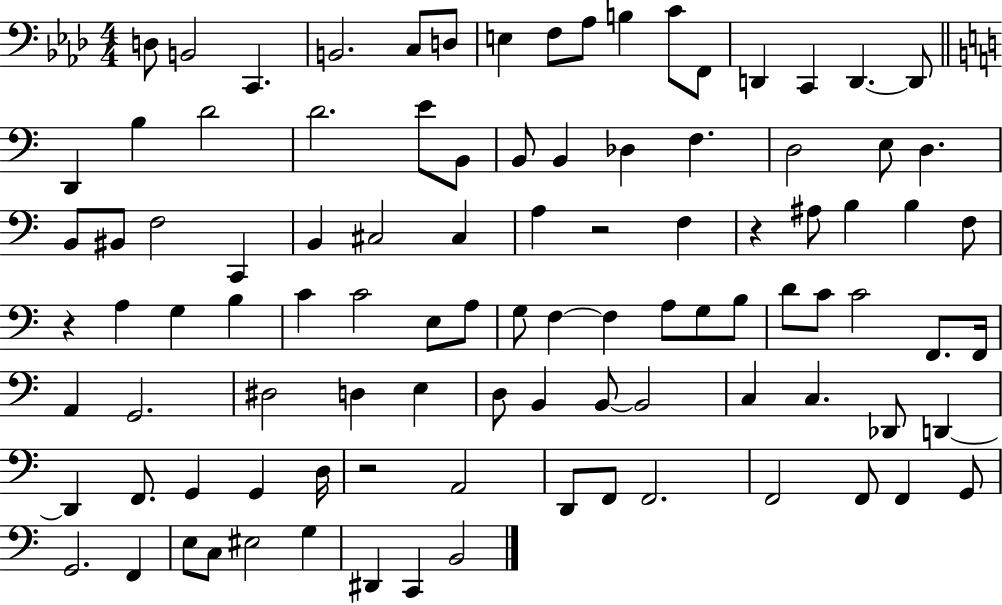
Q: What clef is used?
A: bass